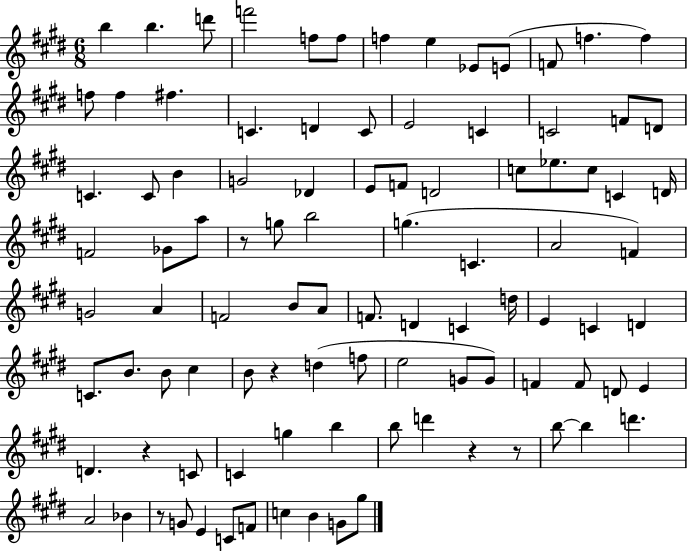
X:1
T:
M:6/8
L:1/8
K:E
b2 b3 =d' | =f'4 =f =f | =f2 e2 _E (=E | =F =f3 =f2) |
=f =f2 ^f3 | =C3 =D2 =C | E4 =C2 | =C4 =F =D |
=C3 =C B2 | =G4 _D2 | E =F =D4 | =c _e3/2 =c =C2 =D/2 |
=F4 _G a | z =g b4 | (=g3 =C3 | A4 =F2) |
=G4 A2 | =F4 B A | =F3/2 =D2 =C2 =d/2 | E2 =C2 =D2 |
=C3/2 B3/2 B ^c2 | B z2 (=d2 =f | e4 =G =G) | =F2 =F =D E2 |
=D3 z2 =C | =C2 =g2 b2 | b =d'2 z2 z | b- b2 =d'3 |
A4 _B2 | z =G E2 =C =F | =c2 B2 =G ^g |]